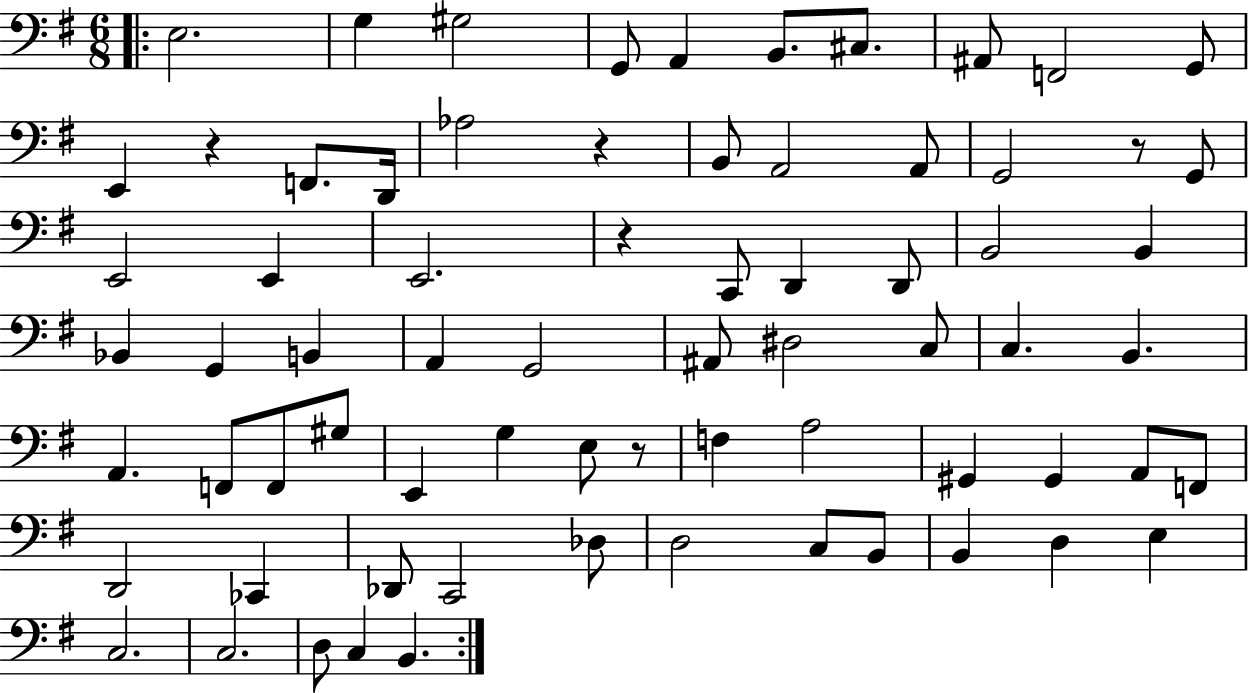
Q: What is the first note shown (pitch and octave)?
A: E3